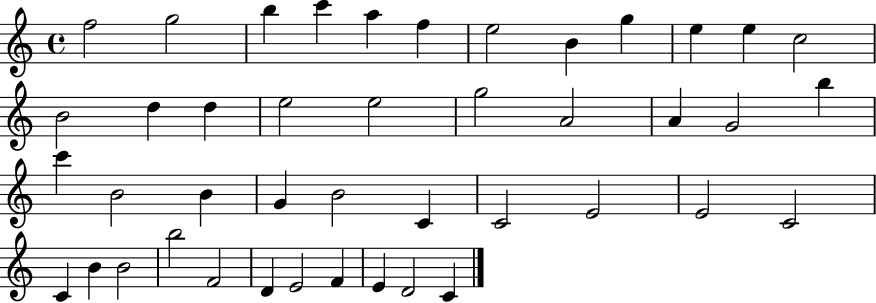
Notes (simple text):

F5/h G5/h B5/q C6/q A5/q F5/q E5/h B4/q G5/q E5/q E5/q C5/h B4/h D5/q D5/q E5/h E5/h G5/h A4/h A4/q G4/h B5/q C6/q B4/h B4/q G4/q B4/h C4/q C4/h E4/h E4/h C4/h C4/q B4/q B4/h B5/h F4/h D4/q E4/h F4/q E4/q D4/h C4/q